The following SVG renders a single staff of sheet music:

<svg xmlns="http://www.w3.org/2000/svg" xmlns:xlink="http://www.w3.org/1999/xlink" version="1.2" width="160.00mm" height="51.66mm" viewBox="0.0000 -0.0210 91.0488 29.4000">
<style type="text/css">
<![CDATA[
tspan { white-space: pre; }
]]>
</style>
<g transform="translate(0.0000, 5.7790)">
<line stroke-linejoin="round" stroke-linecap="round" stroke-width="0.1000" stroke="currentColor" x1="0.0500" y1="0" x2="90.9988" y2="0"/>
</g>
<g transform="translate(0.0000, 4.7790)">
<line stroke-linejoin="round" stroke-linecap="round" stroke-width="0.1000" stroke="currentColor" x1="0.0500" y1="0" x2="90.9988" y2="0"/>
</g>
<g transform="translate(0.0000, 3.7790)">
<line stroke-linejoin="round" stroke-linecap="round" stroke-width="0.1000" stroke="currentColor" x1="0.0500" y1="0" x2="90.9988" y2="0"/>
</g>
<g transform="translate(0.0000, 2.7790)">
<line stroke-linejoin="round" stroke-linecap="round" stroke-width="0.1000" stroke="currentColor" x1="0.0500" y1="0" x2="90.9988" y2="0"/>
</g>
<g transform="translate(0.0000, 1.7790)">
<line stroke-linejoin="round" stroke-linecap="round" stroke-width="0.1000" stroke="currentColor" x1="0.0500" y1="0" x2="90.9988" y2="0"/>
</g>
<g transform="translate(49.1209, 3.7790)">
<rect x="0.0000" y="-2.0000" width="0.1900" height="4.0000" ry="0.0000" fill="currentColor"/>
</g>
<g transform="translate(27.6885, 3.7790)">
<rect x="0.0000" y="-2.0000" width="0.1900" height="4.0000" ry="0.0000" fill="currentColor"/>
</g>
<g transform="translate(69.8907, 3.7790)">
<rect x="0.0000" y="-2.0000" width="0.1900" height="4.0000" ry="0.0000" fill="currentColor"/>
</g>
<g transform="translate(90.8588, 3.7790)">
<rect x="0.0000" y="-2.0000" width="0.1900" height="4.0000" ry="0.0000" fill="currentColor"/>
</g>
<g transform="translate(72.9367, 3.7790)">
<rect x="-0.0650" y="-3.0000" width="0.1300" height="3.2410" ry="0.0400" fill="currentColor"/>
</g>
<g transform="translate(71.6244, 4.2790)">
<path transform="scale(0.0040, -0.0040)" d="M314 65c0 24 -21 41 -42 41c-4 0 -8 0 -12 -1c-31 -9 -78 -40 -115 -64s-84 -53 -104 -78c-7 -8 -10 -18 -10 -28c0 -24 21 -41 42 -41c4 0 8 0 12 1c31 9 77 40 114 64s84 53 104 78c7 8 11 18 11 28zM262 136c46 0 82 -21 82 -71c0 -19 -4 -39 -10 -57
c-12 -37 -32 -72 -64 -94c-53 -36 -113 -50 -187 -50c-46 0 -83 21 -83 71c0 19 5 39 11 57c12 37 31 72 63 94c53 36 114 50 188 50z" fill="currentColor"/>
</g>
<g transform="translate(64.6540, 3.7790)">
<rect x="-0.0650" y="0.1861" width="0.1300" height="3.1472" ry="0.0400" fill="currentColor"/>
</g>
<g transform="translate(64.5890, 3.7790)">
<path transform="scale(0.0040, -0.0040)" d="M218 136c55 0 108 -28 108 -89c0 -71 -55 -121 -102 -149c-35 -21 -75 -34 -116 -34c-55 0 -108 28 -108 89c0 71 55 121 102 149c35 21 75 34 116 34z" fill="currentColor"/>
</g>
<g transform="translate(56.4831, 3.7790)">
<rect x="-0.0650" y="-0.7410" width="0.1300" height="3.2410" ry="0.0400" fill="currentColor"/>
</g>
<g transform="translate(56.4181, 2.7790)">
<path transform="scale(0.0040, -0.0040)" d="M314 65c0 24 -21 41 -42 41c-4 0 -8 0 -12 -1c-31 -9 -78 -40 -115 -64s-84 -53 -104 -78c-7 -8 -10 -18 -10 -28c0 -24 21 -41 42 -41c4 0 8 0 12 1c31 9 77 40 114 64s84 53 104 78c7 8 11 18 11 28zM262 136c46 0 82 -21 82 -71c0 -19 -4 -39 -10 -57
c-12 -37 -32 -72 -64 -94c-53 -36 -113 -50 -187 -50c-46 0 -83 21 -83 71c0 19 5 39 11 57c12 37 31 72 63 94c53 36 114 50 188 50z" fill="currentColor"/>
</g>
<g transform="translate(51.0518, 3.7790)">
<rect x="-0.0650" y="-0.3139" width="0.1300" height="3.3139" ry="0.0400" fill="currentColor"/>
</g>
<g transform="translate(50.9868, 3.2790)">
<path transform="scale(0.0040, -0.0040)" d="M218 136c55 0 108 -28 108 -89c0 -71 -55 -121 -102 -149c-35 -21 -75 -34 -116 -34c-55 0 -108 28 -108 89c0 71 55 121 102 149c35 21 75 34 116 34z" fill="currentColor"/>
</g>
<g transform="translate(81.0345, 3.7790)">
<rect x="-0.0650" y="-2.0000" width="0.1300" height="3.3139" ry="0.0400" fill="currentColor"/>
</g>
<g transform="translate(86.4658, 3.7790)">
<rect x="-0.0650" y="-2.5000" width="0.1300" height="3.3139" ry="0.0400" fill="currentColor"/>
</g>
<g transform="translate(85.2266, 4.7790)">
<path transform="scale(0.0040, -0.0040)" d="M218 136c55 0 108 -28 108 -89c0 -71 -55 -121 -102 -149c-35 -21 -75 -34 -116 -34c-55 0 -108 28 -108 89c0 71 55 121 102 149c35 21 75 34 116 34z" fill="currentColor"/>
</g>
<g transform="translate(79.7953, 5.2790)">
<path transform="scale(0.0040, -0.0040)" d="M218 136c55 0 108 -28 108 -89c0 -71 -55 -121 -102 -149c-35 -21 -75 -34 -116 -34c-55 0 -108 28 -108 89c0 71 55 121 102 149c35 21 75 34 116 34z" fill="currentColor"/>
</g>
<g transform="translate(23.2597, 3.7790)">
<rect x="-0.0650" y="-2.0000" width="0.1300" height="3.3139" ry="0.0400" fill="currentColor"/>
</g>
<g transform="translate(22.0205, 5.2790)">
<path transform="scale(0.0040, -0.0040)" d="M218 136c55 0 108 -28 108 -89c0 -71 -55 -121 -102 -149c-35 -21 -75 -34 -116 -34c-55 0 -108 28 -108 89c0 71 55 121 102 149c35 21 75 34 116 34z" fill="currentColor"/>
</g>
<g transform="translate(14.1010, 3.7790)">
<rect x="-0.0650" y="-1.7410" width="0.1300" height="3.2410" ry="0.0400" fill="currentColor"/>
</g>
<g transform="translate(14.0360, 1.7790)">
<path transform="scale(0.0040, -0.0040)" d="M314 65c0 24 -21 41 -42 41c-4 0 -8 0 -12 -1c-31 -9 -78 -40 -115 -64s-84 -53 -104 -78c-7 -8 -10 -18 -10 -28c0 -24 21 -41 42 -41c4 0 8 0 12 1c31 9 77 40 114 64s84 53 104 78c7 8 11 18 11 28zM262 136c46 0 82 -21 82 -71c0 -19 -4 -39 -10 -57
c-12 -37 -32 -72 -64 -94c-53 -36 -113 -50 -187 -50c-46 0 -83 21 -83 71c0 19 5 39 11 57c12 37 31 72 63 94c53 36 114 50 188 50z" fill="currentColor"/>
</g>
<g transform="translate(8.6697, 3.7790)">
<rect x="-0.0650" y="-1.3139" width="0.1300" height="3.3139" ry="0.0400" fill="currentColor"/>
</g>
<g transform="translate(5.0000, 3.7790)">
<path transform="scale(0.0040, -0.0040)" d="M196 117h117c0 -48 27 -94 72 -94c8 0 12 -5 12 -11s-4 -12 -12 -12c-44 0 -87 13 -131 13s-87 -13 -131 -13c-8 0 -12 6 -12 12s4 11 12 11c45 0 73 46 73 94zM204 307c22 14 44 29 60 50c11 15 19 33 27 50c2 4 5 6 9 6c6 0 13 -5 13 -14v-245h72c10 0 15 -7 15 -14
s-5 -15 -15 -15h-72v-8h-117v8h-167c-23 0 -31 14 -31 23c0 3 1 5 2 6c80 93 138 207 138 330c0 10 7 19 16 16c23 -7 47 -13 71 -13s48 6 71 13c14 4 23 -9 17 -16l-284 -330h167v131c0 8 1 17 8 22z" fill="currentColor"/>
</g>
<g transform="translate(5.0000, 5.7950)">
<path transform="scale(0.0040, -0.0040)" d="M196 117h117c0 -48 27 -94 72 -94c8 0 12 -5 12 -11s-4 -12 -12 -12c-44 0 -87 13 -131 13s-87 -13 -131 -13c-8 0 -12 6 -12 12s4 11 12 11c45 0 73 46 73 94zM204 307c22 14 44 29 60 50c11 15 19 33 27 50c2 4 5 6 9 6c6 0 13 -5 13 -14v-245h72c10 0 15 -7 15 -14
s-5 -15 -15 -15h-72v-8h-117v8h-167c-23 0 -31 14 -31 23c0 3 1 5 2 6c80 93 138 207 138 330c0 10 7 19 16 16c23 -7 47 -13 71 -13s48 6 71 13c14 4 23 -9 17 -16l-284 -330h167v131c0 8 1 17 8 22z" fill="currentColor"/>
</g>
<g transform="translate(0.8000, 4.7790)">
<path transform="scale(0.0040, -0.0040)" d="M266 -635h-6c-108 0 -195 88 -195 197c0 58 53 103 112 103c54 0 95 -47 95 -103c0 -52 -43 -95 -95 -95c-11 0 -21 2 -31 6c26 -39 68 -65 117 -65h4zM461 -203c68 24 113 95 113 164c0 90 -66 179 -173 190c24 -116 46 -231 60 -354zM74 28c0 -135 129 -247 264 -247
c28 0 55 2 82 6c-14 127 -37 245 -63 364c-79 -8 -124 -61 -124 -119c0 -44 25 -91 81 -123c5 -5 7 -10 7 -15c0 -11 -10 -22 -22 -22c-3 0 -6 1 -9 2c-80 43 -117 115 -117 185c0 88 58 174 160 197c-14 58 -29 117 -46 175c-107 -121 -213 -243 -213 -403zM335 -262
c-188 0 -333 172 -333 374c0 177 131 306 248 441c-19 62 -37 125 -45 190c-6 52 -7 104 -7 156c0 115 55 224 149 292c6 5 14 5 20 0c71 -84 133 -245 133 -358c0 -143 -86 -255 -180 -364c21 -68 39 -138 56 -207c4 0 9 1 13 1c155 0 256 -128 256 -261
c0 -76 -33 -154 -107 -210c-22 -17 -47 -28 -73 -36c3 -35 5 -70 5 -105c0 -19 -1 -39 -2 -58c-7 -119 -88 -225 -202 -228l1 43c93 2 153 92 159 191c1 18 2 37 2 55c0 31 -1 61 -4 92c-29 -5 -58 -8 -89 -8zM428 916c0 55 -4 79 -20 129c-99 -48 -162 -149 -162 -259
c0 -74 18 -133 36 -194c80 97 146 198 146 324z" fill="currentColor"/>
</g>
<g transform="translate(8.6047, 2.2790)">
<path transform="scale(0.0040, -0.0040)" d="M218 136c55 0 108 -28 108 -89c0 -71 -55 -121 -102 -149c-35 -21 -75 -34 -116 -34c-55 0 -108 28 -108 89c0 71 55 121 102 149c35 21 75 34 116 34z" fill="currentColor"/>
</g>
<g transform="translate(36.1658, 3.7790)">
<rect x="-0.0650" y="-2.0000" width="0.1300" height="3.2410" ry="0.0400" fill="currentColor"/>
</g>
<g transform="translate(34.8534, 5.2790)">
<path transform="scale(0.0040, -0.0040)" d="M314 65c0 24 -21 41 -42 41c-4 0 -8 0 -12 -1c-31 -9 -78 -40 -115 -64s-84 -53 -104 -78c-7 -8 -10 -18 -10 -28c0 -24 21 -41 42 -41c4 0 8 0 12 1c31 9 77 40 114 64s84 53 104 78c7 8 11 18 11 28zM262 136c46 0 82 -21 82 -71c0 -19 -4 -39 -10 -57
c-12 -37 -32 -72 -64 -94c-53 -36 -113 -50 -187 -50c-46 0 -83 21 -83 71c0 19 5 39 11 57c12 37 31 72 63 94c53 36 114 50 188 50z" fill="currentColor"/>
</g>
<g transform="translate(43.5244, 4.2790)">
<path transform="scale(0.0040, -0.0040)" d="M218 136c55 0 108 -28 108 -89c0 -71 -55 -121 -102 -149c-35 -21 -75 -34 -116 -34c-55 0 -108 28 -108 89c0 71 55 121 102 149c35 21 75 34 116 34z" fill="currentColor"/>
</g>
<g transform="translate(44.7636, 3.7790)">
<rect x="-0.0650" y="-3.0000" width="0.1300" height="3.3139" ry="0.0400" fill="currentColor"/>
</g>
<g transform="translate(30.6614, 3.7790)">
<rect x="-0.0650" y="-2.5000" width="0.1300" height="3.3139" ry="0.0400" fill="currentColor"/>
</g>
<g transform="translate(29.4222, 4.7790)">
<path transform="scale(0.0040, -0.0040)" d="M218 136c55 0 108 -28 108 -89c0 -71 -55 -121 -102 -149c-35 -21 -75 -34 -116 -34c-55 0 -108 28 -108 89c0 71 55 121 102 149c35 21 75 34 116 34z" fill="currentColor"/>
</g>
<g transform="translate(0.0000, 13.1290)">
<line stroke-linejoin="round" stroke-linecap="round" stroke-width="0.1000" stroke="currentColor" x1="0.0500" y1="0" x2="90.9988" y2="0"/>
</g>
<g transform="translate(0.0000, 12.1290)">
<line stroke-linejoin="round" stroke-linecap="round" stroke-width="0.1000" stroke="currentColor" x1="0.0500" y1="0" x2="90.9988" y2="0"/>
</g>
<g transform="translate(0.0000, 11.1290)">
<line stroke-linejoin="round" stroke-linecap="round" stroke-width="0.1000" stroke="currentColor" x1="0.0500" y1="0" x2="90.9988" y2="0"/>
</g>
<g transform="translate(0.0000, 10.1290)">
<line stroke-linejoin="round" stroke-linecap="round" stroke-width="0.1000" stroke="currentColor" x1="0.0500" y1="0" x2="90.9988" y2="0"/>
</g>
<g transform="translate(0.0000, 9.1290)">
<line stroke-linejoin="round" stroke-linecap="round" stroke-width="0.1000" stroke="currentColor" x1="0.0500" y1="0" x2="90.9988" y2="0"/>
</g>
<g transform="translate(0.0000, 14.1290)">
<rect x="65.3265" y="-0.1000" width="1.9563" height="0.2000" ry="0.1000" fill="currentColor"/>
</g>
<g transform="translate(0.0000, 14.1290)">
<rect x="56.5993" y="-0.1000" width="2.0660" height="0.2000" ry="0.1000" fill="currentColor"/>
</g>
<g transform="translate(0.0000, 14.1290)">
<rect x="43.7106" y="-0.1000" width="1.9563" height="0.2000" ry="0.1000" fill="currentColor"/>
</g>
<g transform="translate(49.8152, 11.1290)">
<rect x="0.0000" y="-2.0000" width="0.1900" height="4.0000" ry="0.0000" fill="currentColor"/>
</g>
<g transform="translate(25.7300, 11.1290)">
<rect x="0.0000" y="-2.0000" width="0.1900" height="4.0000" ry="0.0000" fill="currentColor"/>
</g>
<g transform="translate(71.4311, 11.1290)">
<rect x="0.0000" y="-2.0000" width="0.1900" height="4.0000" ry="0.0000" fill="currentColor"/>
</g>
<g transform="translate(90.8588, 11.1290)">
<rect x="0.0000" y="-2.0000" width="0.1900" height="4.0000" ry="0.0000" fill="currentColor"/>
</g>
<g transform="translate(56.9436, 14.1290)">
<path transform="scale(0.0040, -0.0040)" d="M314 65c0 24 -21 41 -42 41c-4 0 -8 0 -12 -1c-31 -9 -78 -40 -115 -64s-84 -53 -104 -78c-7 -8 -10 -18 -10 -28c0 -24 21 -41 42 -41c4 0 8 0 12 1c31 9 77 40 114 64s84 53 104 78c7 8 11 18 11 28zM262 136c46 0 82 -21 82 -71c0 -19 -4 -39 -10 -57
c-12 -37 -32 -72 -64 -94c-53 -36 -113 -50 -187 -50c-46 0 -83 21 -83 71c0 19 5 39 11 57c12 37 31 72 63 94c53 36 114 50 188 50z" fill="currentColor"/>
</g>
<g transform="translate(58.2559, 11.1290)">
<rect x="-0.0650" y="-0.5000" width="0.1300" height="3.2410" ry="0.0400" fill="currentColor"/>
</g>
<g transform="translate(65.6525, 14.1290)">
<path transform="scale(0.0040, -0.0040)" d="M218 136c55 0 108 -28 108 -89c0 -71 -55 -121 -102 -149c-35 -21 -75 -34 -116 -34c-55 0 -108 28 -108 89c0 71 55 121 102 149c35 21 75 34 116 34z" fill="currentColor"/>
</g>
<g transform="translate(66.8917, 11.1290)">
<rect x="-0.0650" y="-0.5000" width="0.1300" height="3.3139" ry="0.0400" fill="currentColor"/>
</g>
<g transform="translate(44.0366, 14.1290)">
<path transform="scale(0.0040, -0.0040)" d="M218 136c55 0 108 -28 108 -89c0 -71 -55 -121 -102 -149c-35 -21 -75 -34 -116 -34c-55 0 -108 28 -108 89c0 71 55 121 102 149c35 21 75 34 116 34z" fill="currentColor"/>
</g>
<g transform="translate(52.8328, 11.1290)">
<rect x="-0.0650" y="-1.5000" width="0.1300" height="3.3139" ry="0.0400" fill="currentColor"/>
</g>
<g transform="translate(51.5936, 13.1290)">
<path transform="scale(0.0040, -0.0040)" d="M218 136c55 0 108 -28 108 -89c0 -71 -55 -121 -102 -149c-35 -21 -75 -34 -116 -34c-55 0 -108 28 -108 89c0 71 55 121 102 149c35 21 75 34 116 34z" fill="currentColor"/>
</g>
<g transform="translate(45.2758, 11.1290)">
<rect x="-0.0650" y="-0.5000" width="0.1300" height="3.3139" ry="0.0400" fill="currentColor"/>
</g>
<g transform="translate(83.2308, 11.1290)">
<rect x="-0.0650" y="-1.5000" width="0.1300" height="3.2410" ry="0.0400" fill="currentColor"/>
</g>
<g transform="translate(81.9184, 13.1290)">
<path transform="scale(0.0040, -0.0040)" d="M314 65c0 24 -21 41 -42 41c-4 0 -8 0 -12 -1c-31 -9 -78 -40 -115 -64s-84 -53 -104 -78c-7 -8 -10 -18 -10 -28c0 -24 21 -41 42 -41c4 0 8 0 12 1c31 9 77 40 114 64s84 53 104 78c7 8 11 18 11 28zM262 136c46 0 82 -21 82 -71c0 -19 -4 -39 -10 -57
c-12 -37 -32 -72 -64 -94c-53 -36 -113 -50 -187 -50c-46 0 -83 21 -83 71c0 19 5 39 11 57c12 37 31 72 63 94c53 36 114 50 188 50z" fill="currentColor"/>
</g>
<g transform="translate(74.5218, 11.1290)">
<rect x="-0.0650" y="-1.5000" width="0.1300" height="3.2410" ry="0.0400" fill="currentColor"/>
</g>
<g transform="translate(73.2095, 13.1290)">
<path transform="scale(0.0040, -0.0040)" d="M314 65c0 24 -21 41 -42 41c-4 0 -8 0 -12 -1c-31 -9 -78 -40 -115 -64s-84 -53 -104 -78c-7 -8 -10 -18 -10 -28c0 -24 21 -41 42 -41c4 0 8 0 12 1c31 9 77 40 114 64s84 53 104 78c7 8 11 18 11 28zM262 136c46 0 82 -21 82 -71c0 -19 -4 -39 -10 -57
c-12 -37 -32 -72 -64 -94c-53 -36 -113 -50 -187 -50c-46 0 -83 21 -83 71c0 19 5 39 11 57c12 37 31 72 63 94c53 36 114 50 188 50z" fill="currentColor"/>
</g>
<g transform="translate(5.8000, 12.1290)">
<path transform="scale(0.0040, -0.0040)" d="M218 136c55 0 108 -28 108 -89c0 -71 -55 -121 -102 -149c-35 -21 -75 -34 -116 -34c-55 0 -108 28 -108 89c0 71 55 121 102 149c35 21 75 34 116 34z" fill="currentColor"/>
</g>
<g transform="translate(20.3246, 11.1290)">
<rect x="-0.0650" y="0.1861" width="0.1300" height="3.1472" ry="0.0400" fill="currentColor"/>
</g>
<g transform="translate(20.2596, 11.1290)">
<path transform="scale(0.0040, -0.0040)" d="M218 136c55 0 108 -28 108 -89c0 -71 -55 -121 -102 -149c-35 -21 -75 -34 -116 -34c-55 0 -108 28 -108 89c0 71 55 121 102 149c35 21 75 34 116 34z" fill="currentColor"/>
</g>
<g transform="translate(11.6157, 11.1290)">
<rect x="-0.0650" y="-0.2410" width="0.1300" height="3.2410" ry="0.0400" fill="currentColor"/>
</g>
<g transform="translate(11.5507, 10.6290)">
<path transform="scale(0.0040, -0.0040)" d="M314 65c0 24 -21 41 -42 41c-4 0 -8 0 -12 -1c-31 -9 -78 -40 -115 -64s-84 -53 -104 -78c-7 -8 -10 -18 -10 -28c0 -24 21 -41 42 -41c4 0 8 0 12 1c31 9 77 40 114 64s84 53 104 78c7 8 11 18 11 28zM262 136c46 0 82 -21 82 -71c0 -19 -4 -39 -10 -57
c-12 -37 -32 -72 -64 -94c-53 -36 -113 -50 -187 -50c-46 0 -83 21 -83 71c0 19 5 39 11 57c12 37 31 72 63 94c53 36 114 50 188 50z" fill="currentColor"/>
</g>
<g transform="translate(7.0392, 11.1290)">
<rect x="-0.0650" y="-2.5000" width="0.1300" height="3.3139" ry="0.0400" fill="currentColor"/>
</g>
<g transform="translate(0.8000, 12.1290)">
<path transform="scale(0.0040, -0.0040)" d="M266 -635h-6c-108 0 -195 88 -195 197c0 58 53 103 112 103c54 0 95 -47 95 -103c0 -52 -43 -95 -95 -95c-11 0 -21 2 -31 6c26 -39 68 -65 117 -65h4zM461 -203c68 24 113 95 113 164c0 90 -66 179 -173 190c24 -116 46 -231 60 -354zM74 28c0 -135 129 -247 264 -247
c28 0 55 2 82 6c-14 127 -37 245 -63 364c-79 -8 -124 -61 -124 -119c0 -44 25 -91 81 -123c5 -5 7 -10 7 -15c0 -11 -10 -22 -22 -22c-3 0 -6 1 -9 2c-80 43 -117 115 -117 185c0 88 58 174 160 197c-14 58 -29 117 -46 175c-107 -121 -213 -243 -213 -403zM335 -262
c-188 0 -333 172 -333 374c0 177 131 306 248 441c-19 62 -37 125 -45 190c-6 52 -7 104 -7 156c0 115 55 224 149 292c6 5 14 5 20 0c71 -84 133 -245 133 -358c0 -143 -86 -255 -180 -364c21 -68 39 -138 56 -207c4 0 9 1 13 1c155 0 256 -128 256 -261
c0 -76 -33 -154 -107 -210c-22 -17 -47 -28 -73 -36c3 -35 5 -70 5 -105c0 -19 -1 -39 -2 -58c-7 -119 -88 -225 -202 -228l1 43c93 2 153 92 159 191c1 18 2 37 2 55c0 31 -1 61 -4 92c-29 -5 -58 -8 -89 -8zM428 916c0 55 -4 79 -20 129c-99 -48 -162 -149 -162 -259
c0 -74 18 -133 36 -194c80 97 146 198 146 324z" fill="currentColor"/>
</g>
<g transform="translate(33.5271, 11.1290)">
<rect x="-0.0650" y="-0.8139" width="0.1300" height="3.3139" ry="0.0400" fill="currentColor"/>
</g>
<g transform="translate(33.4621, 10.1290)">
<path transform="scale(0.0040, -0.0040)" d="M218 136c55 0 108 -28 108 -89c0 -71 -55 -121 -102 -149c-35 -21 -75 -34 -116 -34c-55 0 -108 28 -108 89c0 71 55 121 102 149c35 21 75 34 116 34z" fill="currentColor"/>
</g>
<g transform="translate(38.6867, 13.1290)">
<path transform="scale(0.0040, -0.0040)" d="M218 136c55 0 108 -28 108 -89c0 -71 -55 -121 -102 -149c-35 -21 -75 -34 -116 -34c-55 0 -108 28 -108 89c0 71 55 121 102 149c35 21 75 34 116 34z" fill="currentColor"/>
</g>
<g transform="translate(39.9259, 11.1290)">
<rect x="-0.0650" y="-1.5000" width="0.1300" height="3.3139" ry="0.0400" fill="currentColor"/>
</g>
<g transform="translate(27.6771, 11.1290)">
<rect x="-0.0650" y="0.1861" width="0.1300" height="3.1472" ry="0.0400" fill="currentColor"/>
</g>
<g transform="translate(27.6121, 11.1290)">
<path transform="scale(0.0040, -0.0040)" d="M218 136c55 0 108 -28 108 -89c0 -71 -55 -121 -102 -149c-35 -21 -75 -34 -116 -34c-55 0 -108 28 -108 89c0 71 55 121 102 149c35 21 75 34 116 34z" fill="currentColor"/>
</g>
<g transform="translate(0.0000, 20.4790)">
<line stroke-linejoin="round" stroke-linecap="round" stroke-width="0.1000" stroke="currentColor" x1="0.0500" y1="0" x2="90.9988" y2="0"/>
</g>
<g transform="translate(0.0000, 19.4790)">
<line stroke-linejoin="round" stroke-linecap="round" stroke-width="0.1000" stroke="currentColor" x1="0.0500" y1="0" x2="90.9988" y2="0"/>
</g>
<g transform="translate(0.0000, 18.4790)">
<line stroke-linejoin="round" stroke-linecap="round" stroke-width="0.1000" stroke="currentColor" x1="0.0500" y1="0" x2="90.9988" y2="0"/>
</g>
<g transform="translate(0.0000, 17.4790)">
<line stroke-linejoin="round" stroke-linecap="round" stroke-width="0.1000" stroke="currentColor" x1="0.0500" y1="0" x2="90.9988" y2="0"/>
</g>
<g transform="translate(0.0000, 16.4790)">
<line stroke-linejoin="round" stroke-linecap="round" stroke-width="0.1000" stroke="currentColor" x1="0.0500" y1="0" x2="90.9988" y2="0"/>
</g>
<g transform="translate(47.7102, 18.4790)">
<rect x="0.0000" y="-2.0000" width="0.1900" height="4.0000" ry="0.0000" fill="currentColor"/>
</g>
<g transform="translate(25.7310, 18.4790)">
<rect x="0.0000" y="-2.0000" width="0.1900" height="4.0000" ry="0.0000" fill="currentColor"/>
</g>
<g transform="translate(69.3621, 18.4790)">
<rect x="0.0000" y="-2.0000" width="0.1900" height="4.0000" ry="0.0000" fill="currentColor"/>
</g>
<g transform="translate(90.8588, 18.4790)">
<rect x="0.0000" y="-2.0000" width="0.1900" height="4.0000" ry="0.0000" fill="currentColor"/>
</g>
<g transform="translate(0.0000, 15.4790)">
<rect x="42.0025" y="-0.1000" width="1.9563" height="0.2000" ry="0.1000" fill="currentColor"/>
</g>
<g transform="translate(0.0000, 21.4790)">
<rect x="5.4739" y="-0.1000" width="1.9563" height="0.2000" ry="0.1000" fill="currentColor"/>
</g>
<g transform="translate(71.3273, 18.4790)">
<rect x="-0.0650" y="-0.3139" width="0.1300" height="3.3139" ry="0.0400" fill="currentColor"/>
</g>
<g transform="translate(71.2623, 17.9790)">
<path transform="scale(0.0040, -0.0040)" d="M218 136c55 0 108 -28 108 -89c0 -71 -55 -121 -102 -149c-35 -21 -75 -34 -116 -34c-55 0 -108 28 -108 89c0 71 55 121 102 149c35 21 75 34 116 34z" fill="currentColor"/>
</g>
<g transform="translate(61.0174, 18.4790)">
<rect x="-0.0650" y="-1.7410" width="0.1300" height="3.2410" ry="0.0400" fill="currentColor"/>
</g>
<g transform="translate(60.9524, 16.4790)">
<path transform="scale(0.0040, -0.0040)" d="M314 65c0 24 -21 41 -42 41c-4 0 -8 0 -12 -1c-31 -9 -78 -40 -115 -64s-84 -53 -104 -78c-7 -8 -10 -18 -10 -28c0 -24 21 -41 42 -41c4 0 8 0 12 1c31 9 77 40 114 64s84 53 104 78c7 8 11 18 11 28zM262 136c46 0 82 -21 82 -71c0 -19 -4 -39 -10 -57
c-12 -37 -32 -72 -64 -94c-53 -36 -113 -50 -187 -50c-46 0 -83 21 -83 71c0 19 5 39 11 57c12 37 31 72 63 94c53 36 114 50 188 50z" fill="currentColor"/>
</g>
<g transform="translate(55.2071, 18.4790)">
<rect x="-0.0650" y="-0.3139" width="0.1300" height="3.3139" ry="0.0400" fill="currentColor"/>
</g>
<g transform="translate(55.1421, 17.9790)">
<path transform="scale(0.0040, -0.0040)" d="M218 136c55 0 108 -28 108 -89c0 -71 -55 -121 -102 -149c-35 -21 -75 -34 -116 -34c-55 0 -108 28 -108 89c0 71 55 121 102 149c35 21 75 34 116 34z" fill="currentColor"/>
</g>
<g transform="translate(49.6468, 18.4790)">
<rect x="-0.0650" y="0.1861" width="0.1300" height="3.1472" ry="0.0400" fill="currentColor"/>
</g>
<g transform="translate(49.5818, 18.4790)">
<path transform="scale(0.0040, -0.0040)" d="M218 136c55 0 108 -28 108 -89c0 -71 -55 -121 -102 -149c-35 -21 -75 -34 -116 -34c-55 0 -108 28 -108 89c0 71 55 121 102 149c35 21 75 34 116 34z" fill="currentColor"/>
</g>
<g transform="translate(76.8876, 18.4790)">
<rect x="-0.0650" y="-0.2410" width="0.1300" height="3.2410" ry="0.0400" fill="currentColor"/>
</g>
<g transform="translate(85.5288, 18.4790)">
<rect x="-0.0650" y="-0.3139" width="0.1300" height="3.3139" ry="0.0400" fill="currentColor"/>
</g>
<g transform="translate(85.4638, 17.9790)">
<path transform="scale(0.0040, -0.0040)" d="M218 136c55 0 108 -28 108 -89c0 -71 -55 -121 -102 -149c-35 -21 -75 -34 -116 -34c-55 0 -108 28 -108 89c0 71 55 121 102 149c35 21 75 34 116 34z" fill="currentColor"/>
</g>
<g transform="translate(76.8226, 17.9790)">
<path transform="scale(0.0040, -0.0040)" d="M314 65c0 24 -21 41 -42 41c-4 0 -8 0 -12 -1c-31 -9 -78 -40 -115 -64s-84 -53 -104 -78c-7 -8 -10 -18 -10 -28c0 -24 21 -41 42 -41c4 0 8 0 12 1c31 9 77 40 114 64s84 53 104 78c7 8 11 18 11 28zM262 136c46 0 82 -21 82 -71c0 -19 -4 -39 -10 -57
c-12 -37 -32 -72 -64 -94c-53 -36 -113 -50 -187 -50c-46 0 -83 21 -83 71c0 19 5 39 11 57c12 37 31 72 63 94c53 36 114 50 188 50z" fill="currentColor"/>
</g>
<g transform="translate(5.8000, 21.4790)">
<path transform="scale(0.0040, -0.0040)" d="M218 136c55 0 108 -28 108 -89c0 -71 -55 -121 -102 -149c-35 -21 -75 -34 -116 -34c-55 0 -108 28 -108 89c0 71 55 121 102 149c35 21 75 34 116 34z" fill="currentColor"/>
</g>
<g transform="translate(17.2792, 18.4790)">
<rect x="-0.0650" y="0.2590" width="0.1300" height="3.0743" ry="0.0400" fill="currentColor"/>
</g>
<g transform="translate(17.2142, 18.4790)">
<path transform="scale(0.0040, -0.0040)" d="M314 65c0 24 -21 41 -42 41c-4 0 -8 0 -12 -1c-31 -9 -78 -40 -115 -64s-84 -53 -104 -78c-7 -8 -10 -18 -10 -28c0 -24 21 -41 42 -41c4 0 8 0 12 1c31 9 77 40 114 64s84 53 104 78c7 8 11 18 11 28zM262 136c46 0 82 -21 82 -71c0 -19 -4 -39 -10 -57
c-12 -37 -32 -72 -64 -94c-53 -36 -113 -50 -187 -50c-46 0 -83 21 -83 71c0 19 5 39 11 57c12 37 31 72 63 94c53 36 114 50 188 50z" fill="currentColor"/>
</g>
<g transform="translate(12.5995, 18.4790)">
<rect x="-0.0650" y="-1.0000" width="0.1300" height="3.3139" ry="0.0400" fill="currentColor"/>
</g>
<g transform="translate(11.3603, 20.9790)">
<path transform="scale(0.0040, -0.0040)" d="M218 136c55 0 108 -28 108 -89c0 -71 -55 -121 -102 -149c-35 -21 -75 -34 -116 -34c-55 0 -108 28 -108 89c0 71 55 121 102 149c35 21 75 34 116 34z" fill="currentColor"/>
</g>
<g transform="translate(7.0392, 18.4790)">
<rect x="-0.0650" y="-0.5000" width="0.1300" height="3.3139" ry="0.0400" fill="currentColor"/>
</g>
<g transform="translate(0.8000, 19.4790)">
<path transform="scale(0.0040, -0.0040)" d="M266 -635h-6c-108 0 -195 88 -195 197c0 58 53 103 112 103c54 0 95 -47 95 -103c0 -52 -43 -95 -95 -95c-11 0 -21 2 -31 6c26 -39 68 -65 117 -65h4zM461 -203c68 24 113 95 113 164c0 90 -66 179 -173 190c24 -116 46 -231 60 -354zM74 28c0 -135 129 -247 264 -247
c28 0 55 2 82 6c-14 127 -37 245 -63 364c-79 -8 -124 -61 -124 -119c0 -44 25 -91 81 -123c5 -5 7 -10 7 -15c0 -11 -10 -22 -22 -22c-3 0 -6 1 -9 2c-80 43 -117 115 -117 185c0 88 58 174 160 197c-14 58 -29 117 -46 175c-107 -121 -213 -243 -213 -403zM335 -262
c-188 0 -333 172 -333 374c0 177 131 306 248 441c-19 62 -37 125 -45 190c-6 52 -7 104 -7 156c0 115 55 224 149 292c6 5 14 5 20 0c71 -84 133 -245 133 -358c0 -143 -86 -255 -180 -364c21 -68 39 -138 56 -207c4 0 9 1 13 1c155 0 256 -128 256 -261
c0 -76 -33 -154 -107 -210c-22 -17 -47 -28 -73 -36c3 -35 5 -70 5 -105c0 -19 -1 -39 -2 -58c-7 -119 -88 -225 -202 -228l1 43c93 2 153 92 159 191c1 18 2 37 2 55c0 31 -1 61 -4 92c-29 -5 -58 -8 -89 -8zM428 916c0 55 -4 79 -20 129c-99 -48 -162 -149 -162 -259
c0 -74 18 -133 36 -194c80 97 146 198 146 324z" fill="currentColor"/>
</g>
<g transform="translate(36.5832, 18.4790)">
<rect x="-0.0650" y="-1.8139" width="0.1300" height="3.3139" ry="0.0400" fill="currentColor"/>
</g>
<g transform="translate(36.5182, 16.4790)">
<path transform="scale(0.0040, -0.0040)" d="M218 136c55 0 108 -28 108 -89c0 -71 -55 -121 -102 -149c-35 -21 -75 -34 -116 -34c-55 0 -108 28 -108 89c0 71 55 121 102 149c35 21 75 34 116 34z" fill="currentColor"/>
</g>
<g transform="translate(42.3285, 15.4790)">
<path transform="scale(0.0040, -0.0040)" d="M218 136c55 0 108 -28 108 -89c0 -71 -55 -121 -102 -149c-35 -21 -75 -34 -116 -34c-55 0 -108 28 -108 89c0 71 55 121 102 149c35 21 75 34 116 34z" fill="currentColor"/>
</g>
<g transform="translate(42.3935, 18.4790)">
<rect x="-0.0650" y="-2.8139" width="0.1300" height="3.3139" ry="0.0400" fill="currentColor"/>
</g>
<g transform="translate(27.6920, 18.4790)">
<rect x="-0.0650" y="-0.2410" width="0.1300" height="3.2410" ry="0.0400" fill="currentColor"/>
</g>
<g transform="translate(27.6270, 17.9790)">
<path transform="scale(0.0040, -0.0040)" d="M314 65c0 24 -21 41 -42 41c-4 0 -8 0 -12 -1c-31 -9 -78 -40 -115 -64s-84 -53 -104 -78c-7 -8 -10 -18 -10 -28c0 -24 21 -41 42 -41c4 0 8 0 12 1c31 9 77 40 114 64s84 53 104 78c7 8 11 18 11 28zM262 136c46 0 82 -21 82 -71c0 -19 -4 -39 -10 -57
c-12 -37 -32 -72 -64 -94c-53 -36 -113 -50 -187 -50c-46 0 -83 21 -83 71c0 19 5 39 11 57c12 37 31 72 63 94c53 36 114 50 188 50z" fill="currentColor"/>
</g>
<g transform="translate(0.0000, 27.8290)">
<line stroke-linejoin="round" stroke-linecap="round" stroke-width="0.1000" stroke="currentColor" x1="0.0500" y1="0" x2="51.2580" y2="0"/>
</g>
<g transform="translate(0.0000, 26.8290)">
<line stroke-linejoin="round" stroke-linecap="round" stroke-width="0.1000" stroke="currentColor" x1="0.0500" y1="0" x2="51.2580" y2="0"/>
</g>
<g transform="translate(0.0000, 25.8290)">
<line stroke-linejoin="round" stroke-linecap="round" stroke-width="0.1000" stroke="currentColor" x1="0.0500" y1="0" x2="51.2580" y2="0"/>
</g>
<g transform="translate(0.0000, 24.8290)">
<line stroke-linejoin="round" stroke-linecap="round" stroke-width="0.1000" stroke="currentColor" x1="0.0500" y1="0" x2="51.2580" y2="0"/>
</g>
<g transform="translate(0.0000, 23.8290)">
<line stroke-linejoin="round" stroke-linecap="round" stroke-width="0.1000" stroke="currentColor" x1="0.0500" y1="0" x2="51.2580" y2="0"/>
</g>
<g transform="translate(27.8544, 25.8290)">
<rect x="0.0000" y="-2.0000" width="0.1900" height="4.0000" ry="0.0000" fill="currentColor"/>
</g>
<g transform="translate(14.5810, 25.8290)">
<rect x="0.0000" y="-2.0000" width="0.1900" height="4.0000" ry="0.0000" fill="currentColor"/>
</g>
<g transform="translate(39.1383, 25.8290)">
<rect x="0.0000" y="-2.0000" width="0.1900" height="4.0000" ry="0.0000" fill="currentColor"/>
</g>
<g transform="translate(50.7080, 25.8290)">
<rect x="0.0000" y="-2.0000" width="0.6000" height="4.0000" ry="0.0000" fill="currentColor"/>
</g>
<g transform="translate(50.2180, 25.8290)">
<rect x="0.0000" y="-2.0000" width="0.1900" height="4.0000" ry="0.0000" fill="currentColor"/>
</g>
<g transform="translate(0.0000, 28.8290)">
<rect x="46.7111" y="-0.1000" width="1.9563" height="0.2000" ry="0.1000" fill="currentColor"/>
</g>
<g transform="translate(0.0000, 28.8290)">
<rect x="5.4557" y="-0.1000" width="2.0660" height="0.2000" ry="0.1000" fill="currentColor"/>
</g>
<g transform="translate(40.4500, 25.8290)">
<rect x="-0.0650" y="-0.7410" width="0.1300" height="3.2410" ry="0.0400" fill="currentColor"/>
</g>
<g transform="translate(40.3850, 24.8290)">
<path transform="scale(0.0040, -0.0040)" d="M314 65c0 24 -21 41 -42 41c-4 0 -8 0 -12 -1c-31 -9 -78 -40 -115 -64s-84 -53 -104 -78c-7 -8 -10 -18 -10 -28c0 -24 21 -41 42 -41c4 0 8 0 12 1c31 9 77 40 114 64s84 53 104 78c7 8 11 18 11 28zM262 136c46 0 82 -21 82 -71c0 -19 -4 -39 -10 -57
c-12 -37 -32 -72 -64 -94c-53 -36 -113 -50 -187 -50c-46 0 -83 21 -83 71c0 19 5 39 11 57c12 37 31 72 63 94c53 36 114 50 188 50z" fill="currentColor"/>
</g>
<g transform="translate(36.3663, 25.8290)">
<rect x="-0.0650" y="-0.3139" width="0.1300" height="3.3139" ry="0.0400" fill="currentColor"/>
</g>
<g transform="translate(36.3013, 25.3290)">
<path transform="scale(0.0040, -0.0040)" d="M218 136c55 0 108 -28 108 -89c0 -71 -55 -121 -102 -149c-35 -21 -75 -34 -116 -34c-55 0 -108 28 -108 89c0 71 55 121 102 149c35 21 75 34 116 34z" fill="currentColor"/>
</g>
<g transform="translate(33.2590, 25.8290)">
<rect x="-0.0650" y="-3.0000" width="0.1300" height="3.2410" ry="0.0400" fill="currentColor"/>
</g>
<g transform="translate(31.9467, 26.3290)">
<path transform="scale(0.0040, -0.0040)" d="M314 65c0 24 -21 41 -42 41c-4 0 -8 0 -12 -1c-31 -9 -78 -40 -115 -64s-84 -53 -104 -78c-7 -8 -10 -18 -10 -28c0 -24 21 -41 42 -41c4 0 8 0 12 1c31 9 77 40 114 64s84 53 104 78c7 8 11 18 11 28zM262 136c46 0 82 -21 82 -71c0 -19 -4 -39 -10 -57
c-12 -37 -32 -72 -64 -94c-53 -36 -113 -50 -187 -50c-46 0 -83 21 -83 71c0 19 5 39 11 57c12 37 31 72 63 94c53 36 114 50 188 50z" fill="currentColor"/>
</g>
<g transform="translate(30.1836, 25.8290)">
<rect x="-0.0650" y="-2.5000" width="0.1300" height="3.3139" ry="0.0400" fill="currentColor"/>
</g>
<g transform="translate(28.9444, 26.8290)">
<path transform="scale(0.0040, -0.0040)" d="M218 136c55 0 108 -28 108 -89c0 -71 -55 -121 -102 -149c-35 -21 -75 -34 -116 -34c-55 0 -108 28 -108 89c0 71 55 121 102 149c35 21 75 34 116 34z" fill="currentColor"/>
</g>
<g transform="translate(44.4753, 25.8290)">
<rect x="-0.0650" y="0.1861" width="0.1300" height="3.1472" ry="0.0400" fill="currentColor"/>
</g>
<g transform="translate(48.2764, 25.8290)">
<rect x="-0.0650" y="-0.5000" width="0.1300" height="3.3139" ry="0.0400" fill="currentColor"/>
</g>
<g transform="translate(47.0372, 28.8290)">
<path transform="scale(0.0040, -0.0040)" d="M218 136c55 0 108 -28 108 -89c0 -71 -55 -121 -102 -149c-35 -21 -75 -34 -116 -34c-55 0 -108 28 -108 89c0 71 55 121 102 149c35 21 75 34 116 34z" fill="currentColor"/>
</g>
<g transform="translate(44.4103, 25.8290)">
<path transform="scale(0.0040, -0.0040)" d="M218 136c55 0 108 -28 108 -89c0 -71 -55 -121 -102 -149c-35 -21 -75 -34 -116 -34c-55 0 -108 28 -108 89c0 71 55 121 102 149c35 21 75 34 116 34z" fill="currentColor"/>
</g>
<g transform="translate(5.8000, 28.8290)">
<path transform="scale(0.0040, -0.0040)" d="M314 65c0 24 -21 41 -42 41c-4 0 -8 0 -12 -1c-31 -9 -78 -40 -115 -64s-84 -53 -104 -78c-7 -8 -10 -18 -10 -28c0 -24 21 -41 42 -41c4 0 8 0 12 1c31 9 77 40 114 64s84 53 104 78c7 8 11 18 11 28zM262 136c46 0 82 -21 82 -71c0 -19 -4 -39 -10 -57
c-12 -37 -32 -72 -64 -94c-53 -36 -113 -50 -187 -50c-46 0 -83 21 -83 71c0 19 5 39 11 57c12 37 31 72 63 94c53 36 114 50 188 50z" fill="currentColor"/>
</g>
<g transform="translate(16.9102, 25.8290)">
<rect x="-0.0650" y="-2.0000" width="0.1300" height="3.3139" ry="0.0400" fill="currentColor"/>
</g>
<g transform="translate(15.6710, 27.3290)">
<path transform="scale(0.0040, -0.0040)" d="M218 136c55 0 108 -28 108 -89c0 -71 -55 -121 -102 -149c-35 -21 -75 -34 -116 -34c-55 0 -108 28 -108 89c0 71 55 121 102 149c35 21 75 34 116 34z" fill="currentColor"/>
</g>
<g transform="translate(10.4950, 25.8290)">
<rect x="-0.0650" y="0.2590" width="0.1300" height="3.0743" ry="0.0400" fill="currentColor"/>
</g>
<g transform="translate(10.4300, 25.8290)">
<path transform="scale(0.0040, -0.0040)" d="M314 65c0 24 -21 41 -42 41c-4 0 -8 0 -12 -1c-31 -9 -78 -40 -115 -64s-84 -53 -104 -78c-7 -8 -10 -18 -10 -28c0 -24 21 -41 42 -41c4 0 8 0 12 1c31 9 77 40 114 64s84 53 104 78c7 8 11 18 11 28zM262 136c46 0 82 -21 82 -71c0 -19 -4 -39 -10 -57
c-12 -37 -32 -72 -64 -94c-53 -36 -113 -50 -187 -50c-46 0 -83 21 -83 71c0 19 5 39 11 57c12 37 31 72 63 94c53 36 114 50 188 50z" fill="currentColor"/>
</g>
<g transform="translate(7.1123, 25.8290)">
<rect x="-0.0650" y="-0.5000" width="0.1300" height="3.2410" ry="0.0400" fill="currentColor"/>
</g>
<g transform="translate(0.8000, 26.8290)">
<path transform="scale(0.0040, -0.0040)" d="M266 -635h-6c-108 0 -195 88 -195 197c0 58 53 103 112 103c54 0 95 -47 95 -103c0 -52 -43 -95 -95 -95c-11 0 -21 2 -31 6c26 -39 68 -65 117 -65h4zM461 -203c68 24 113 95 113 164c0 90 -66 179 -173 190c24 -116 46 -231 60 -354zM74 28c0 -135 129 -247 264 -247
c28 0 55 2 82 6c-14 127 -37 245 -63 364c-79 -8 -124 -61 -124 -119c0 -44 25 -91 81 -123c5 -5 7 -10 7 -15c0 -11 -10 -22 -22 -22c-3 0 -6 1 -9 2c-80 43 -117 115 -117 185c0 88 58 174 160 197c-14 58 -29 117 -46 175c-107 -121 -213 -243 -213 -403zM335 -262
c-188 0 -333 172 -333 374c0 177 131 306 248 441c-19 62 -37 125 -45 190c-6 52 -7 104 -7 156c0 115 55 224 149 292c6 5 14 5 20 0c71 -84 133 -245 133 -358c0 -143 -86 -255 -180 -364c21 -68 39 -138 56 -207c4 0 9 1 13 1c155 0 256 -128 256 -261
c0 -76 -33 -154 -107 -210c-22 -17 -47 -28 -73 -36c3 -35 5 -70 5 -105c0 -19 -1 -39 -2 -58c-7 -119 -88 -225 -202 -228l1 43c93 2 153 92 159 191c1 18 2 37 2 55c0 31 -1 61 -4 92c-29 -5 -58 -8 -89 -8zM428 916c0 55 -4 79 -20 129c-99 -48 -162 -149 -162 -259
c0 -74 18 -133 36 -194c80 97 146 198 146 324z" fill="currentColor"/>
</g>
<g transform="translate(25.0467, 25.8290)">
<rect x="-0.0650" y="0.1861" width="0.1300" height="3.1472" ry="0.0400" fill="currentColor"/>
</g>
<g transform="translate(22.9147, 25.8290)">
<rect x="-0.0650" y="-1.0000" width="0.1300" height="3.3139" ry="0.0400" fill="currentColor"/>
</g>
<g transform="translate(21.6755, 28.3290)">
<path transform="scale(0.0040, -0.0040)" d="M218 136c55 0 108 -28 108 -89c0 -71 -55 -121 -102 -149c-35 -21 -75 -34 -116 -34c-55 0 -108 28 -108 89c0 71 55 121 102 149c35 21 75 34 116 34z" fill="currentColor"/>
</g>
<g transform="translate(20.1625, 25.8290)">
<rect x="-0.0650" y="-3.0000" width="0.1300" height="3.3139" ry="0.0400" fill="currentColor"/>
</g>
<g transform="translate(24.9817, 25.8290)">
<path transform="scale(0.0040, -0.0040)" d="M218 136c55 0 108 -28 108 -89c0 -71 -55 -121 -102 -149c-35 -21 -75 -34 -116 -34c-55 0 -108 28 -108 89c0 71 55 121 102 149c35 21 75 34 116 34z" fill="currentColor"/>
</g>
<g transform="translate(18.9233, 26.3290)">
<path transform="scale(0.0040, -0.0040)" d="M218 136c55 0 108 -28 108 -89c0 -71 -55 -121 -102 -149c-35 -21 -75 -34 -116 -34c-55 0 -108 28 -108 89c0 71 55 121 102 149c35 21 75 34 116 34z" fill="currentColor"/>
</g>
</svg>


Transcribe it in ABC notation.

X:1
T:
M:4/4
L:1/8
K:C
e2 f4 F2 | G2 F4 A2 | c2 d4 B2 | A4 F2 G2 |
G2 c4 B2 | B2 d2 E2 C2 | E2 C4 C2 | E4 E4 |
C2 D2 B4 | c4 f2 a2 | B2 c2 f4 | c2 c4 c2 |
C4 B4 | F2 A2 D2 B2 | G2 A4 c2 | d4 B2 C2 |]